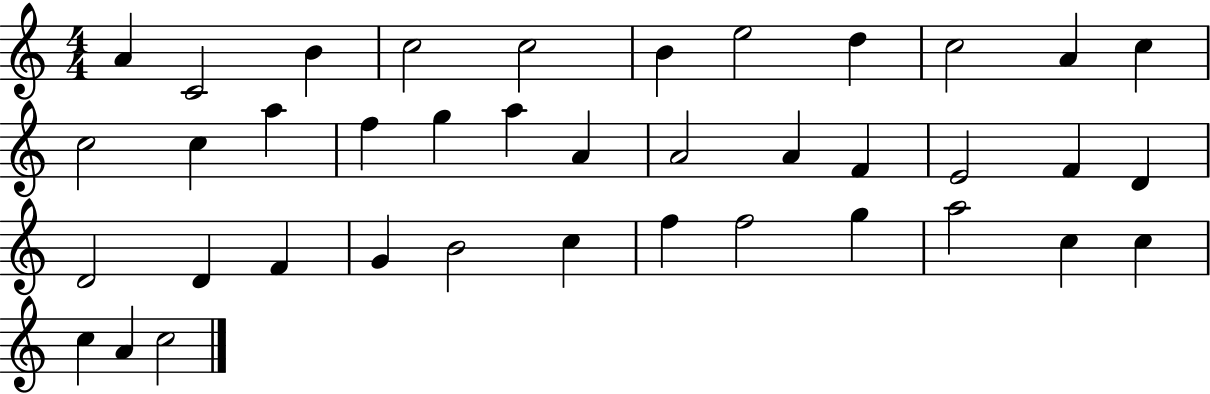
X:1
T:
M:4/4
L:1/8
K:C
A2 C4 B2 | c4 c4 | B2 e4 d2 | c4 A2 c2 |
c4 c2 a2 | f2 g2 a2 A2 | A4 A2 F2 | E4 F2 D2 |
D4 D2 F2 | G2 B4 c2 | f2 f4 g2 | a4 c2 c2 |
c2 A2 c4 |]